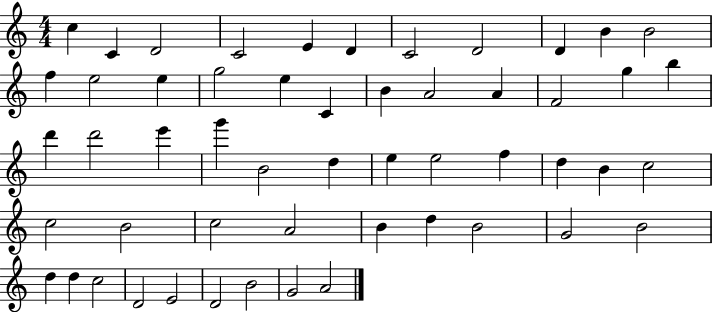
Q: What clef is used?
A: treble